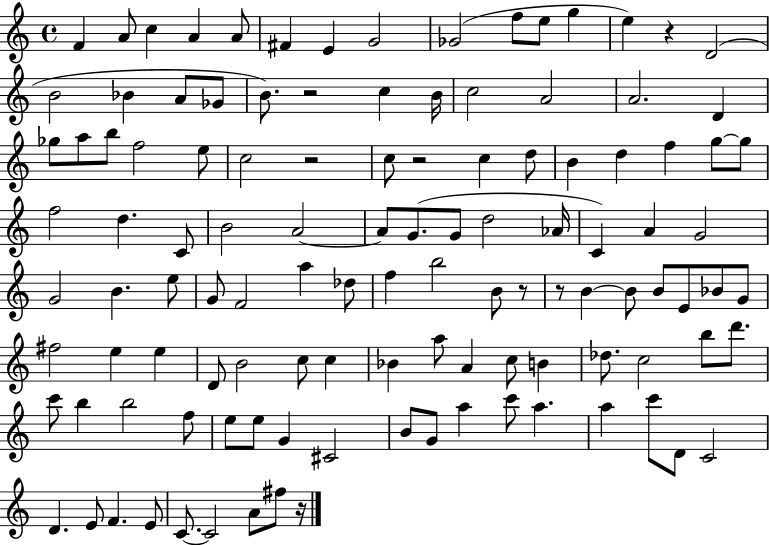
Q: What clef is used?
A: treble